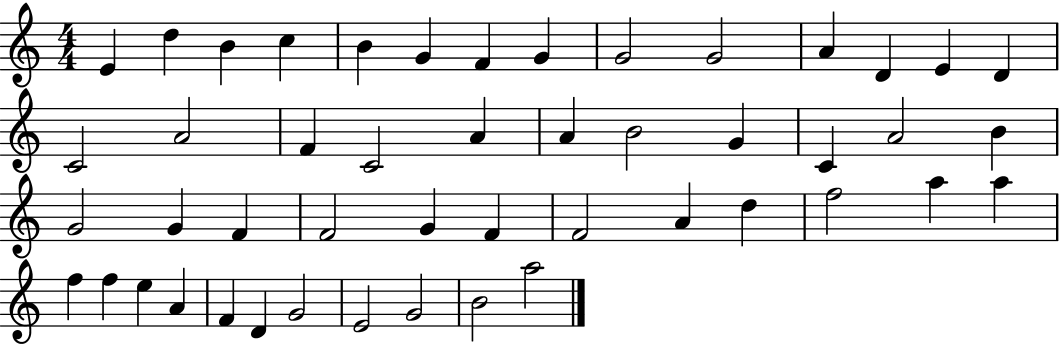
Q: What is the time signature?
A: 4/4